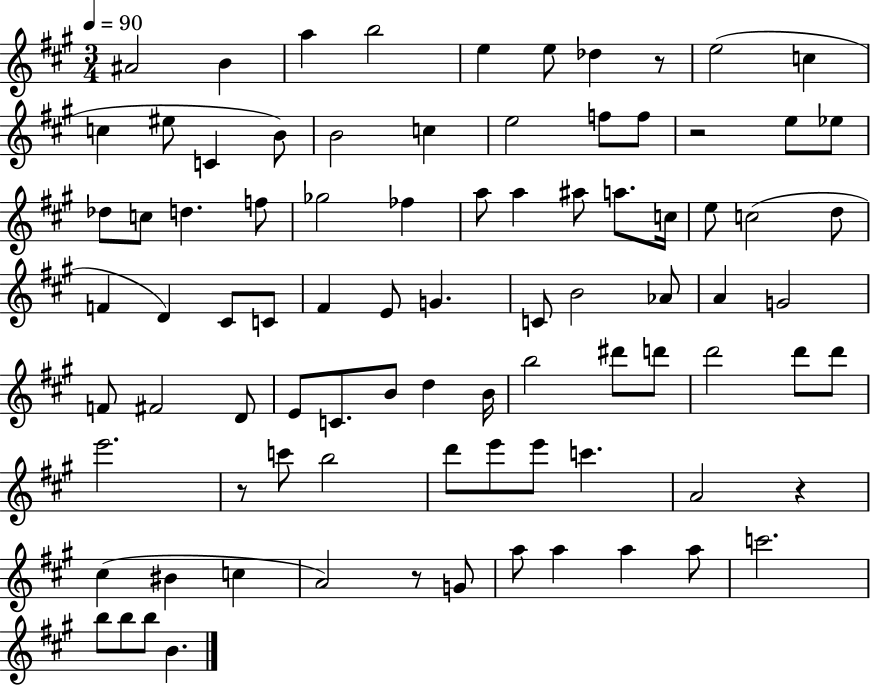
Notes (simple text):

A#4/h B4/q A5/q B5/h E5/q E5/e Db5/q R/e E5/h C5/q C5/q E#5/e C4/q B4/e B4/h C5/q E5/h F5/e F5/e R/h E5/e Eb5/e Db5/e C5/e D5/q. F5/e Gb5/h Fb5/q A5/e A5/q A#5/e A5/e. C5/s E5/e C5/h D5/e F4/q D4/q C#4/e C4/e F#4/q E4/e G4/q. C4/e B4/h Ab4/e A4/q G4/h F4/e F#4/h D4/e E4/e C4/e. B4/e D5/q B4/s B5/h D#6/e D6/e D6/h D6/e D6/e E6/h. R/e C6/e B5/h D6/e E6/e E6/e C6/q. A4/h R/q C#5/q B#4/q C5/q A4/h R/e G4/e A5/e A5/q A5/q A5/e C6/h. B5/e B5/e B5/e B4/q.